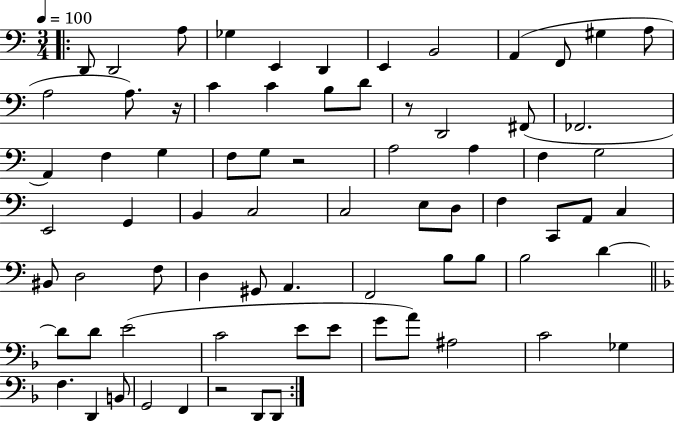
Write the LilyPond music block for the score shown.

{
  \clef bass
  \numericTimeSignature
  \time 3/4
  \key c \major
  \tempo 4 = 100
  \repeat volta 2 { \bar ".|:" d,8 d,2 a8 | ges4 e,4 d,4 | e,4 b,2 | a,4( f,8 gis4 a8 | \break a2 a8.) r16 | c'4 c'4 b8 d'8 | r8 d,2 fis,8( | fes,2. | \break a,4) f4 g4 | f8 g8 r2 | a2 a4 | f4 g2 | \break e,2 g,4 | b,4 c2 | c2 e8 d8 | f4 c,8 a,8 c4 | \break bis,8 d2 f8 | d4 gis,8 a,4. | f,2 b8 b8 | b2 d'4~ | \break \bar "||" \break \key f \major d'8 d'8 e'2( | c'2 e'8 e'8 | g'8 a'8) ais2 | c'2 ges4 | \break f4. d,4 b,8 | g,2 f,4 | r2 d,8 d,8 | }
}